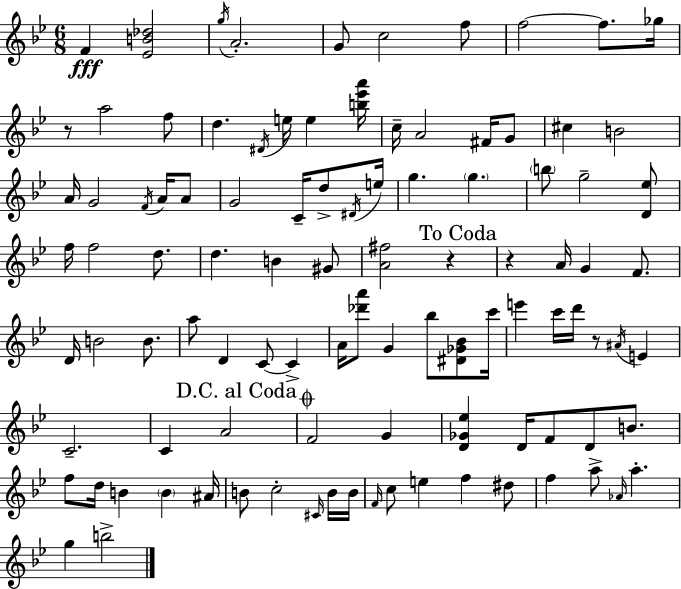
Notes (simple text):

F4/q [Eb4,B4,Db5]/h {G5/s} A4/h. G4/e C5/h F5/e F5/h F5/e. Gb5/s R/e A5/h F5/e D5/q. {D#4/s} E5/s E5/q [B5,Eb6,A6]/s C5/s A4/h F#4/s G4/e C#5/q B4/h A4/s G4/h {F4/s} A4/s A4/e G4/h C4/s D5/e {D#4/s} E5/s G5/q. G5/q. B5/e G5/h [D4,Eb5]/e F5/s F5/h D5/e. D5/q. B4/q G#4/e [A4,F#5]/h R/q R/q A4/s G4/q F4/e. D4/s B4/h B4/e. A5/e D4/q C4/e C4/q A4/s [Db6,A6]/e G4/q Bb5/e [D#4,Gb4,Bb4]/e C6/s E6/q C6/s D6/s R/e {A#4/s} E4/q C4/h. C4/q A4/h F4/h G4/q [D4,Gb4,Eb5]/q D4/s F4/e D4/e B4/e. F5/e D5/s B4/q B4/q A#4/s B4/e C5/h {C#4/s} B4/s B4/s {F4/s} C5/e E5/q F5/q D#5/e F5/q A5/e {Ab4/s} A5/q. G5/q B5/h